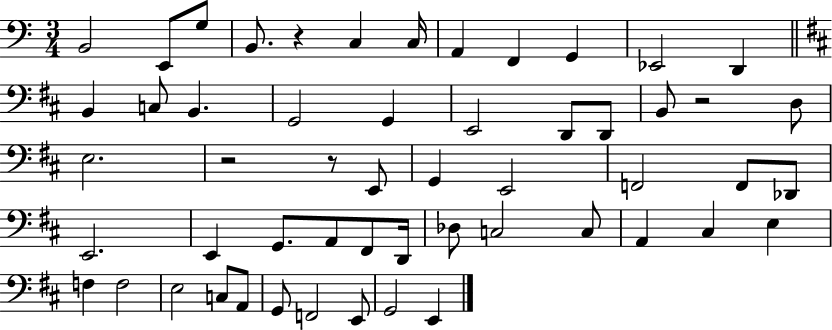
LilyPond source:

{
  \clef bass
  \numericTimeSignature
  \time 3/4
  \key c \major
  b,2 e,8 g8 | b,8. r4 c4 c16 | a,4 f,4 g,4 | ees,2 d,4 | \break \bar "||" \break \key d \major b,4 c8 b,4. | g,2 g,4 | e,2 d,8 d,8 | b,8 r2 d8 | \break e2. | r2 r8 e,8 | g,4 e,2 | f,2 f,8 des,8 | \break e,2. | e,4 g,8. a,8 fis,8 d,16 | des8 c2 c8 | a,4 cis4 e4 | \break f4 f2 | e2 c8 a,8 | g,8 f,2 e,8 | g,2 e,4 | \break \bar "|."
}